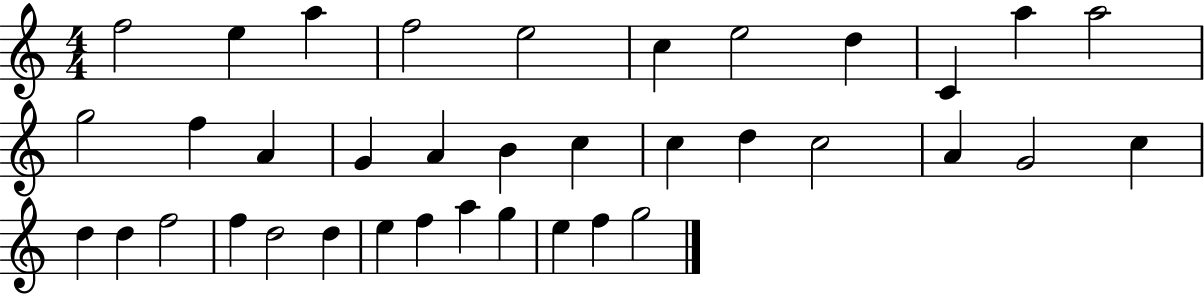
F5/h E5/q A5/q F5/h E5/h C5/q E5/h D5/q C4/q A5/q A5/h G5/h F5/q A4/q G4/q A4/q B4/q C5/q C5/q D5/q C5/h A4/q G4/h C5/q D5/q D5/q F5/h F5/q D5/h D5/q E5/q F5/q A5/q G5/q E5/q F5/q G5/h